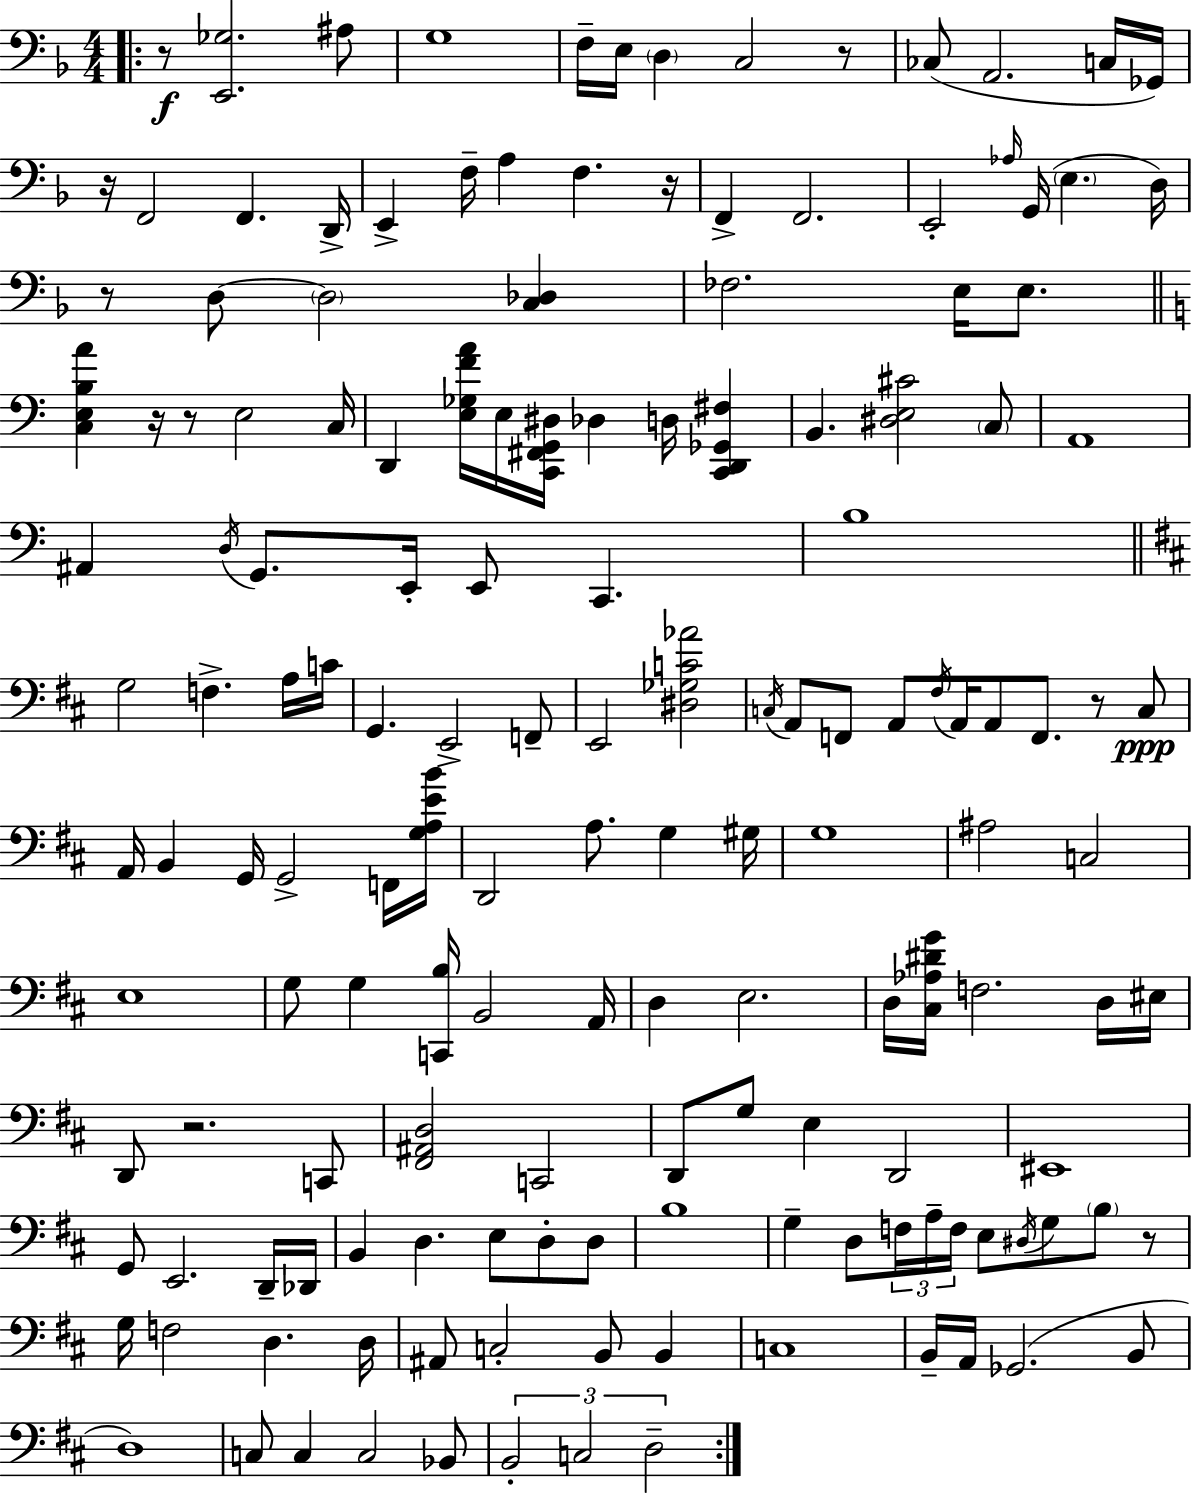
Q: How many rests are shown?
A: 10